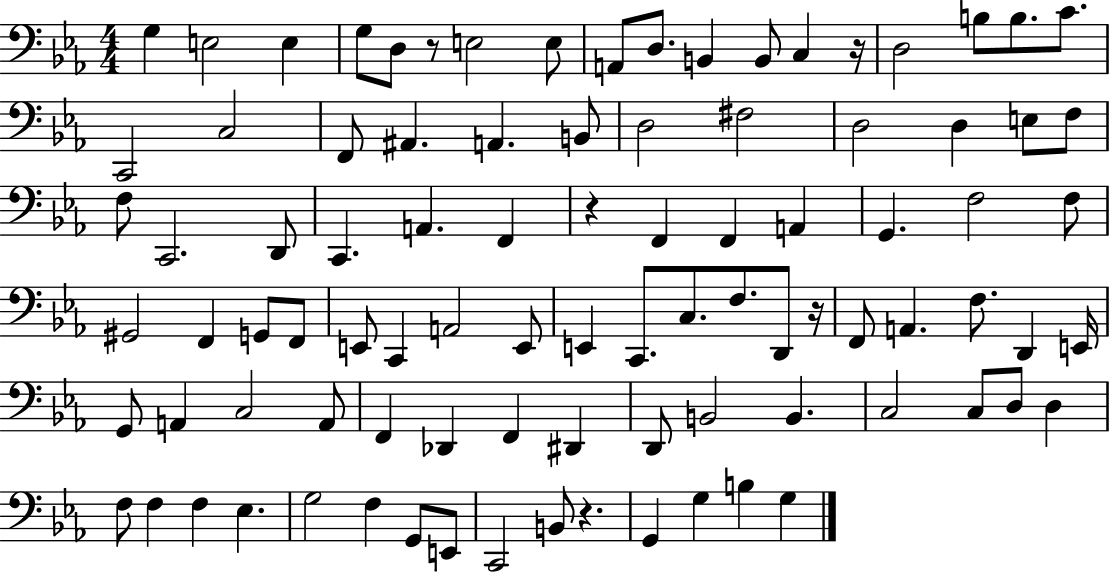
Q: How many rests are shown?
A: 5